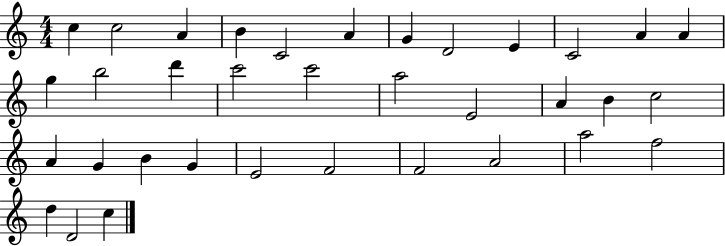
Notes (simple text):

C5/q C5/h A4/q B4/q C4/h A4/q G4/q D4/h E4/q C4/h A4/q A4/q G5/q B5/h D6/q C6/h C6/h A5/h E4/h A4/q B4/q C5/h A4/q G4/q B4/q G4/q E4/h F4/h F4/h A4/h A5/h F5/h D5/q D4/h C5/q